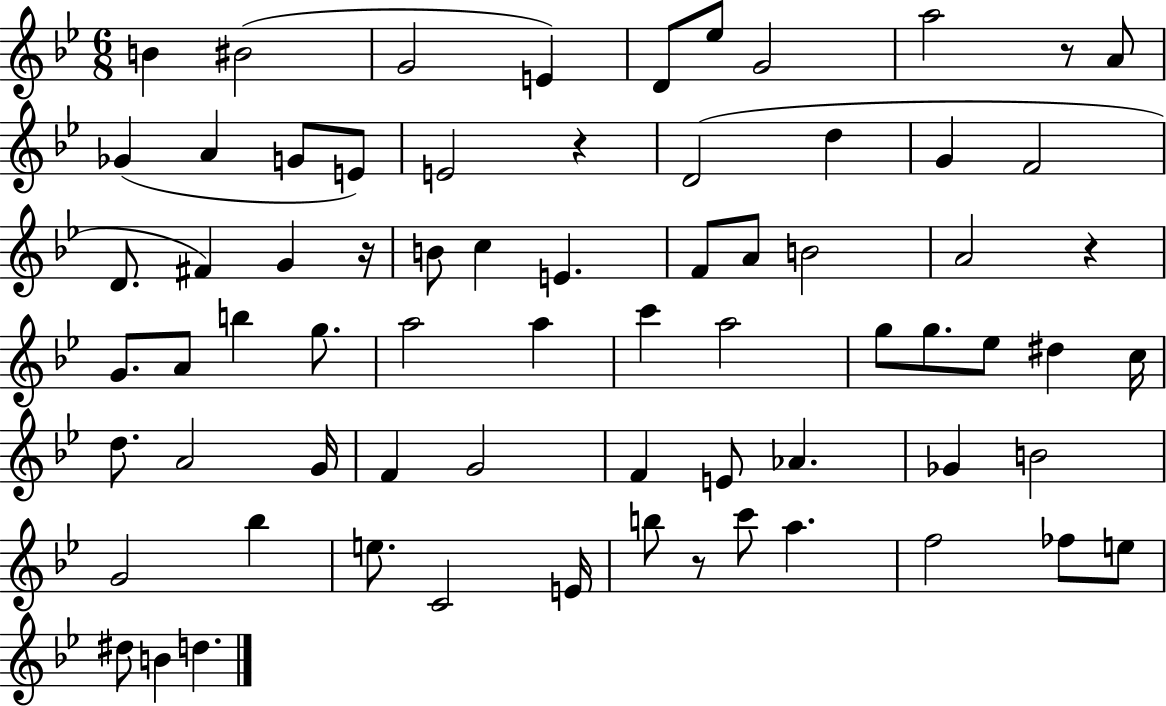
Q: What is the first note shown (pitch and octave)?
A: B4